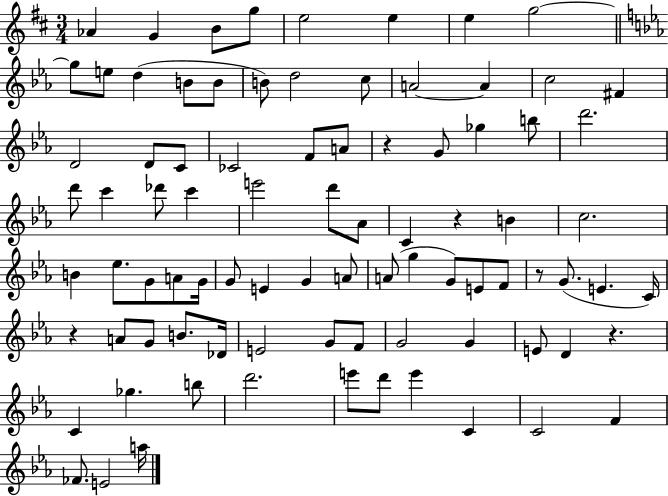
{
  \clef treble
  \numericTimeSignature
  \time 3/4
  \key d \major
  aes'4 g'4 b'8 g''8 | e''2 e''4 | e''4 g''2~ | \bar "||" \break \key c \minor g''8 e''8 d''4( b'8 b'8 | b'8) d''2 c''8 | a'2~ a'4 | c''2 fis'4 | \break d'2 d'8 c'8 | ces'2 f'8 a'8 | r4 g'8 ges''4 b''8 | d'''2. | \break d'''8 c'''4 des'''8 c'''4 | e'''2 d'''8 aes'8 | c'4 r4 b'4 | c''2. | \break b'4 ees''8. g'8 a'8 g'16 | g'8 e'4 g'4 a'8 | a'8( g''4 g'8) e'8 f'8 | r8 g'8.( e'4. c'16) | \break r4 a'8 g'8 b'8. des'16 | e'2 g'8 f'8 | g'2 g'4 | e'8 d'4 r4. | \break c'4 ges''4. b''8 | d'''2. | e'''8 d'''8 e'''4 c'4 | c'2 f'4 | \break fes'8. e'2 a''16 | \bar "|."
}